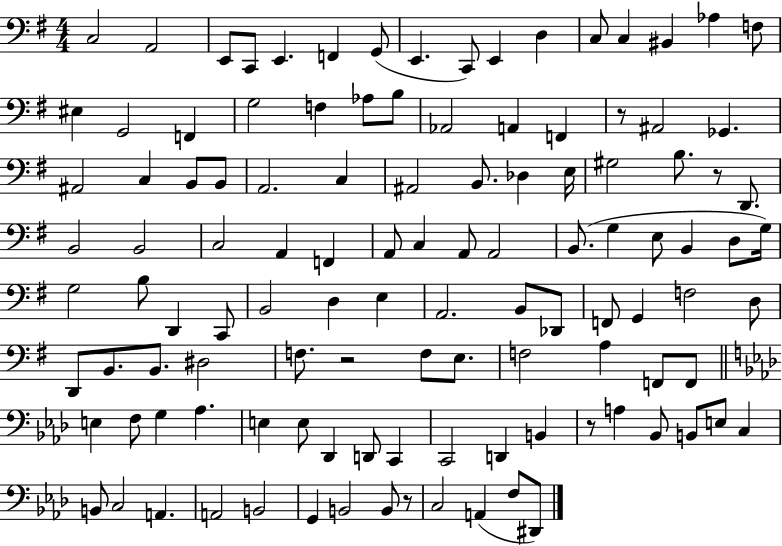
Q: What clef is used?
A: bass